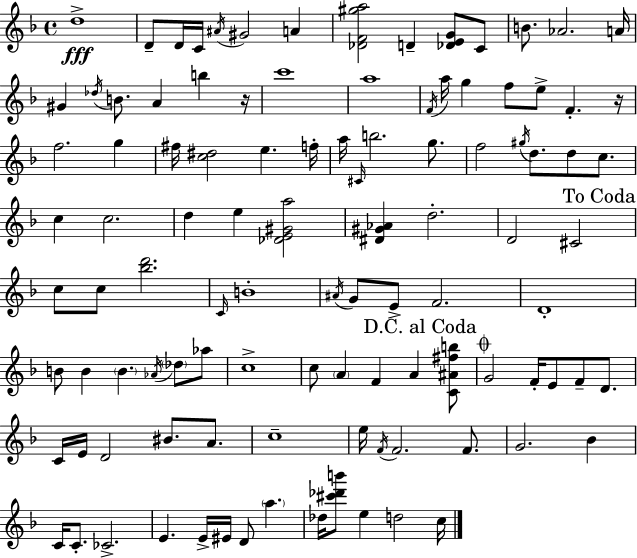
D5/w D4/e D4/s C4/s {A#4/s} G#4/h A4/q [Db4,F4,G#5,A5]/h D4/q [Db4,E4,G4]/e C4/e B4/e. Ab4/h. A4/s G#4/q {Db5/s} B4/e. A4/q B5/q R/s C6/w A5/w {F4/s} A5/s G5/q F5/e E5/e F4/q. R/s F5/h. G5/q F#5/s [C5,D#5]/h E5/q. F5/s A5/s {C#4/s} B5/h. G5/e. F5/h {G#5/s} D5/e. D5/e C5/e. C5/q C5/h. D5/q E5/q [Db4,E4,G#4,A5]/h [D#4,G#4,Ab4]/q D5/h. D4/h C#4/h C5/e C5/e [Bb5,D6]/h. {C4/s} B4/w {A#4/s} G4/e E4/e F4/h. D4/w B4/e B4/q B4/q. {Ab4/s} Db5/e Ab5/e C5/w C5/e A4/q F4/q A4/q [C4,A#4,F#5,B5]/e G4/h F4/s E4/e F4/e D4/e. C4/s E4/s D4/h B#4/e. A4/e. C5/w E5/s {F4/s} F4/h. F4/e. G4/h. Bb4/q C4/s C4/e. Cb4/h. E4/q. E4/s E#4/s D4/e A5/q. Db5/s [C#6,Db6,B6]/e E5/q D5/h C5/s